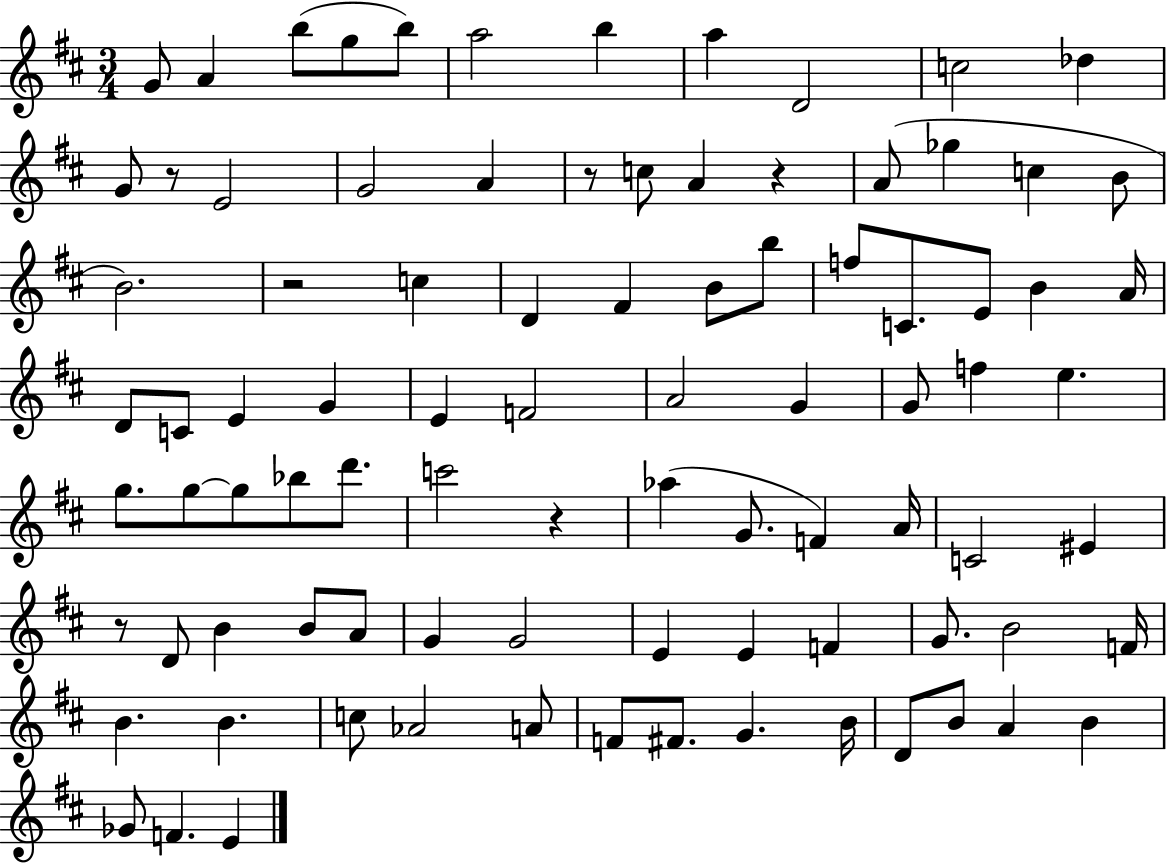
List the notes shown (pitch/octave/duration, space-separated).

G4/e A4/q B5/e G5/e B5/e A5/h B5/q A5/q D4/h C5/h Db5/q G4/e R/e E4/h G4/h A4/q R/e C5/e A4/q R/q A4/e Gb5/q C5/q B4/e B4/h. R/h C5/q D4/q F#4/q B4/e B5/e F5/e C4/e. E4/e B4/q A4/s D4/e C4/e E4/q G4/q E4/q F4/h A4/h G4/q G4/e F5/q E5/q. G5/e. G5/e G5/e Bb5/e D6/e. C6/h R/q Ab5/q G4/e. F4/q A4/s C4/h E#4/q R/e D4/e B4/q B4/e A4/e G4/q G4/h E4/q E4/q F4/q G4/e. B4/h F4/s B4/q. B4/q. C5/e Ab4/h A4/e F4/e F#4/e. G4/q. B4/s D4/e B4/e A4/q B4/q Gb4/e F4/q. E4/q